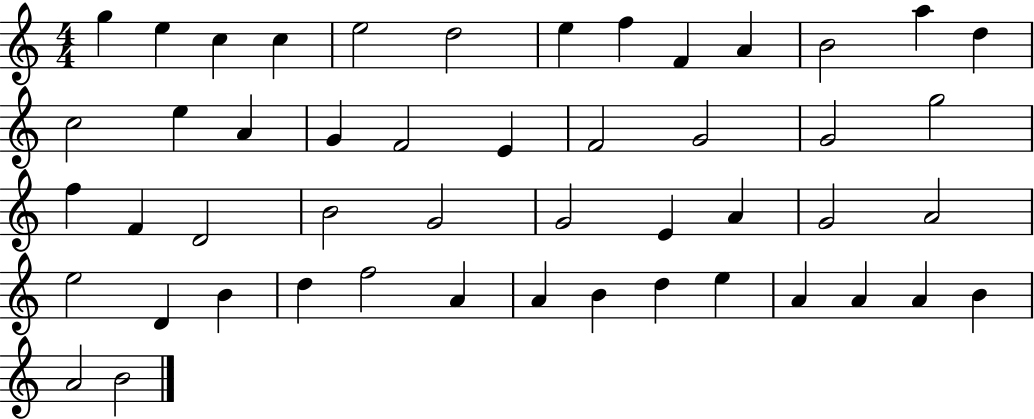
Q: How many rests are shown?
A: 0